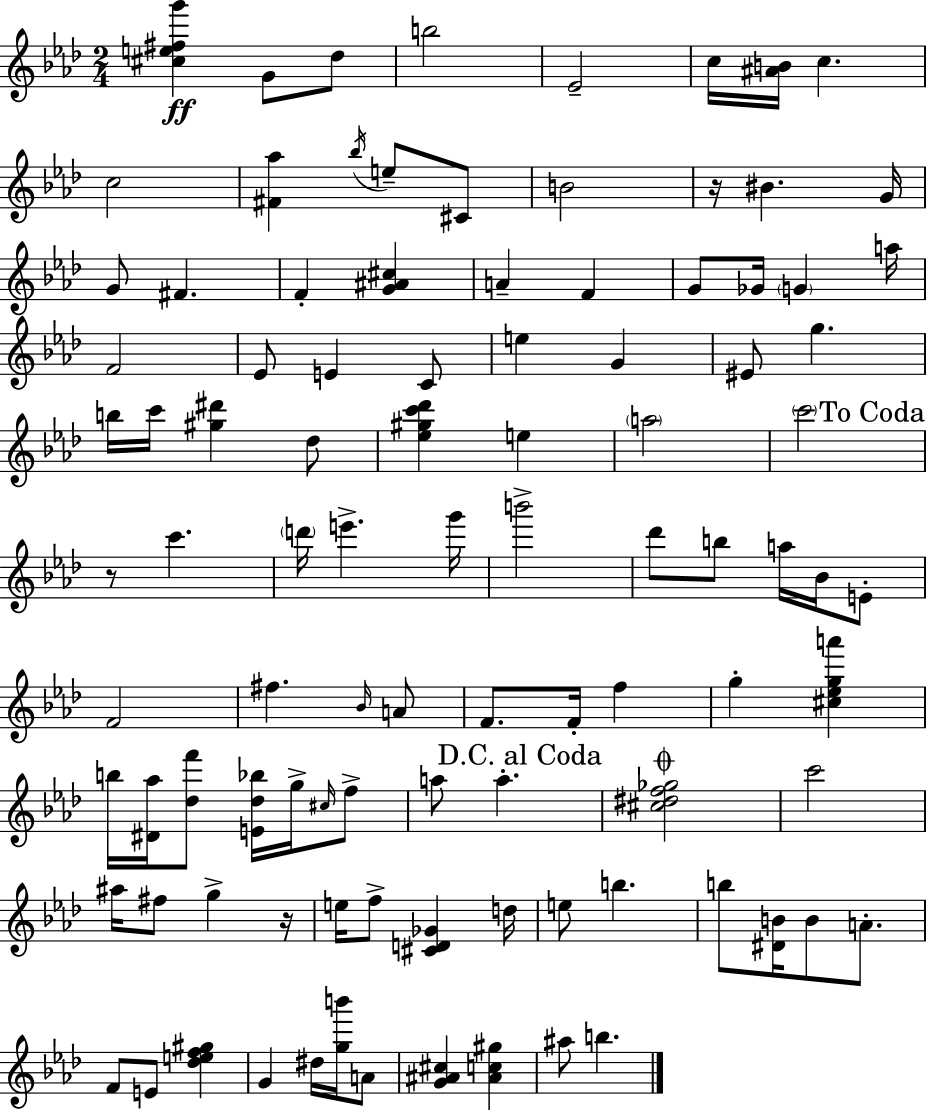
X:1
T:
M:2/4
L:1/8
K:Fm
!ff![^c=e^fg']2 G d | =b4 | !tenuto!E4 | c/2 [^A=B]/2 c3 |
c4 | [^Fa]2 {/b/2} !tenuto!=e ^C | =B4 | z/2 ^B3 G/2 |
G ^F3 | .F2 [G^A^c]2 | !tenuto!=A2 F2 | G _G/2 =G2 =a/2 |
F4 | E =E2 C | =e2 G2 | ^E g3 |
=b/2 c'/2 [^g^d']2 _d | [e^gc'd']2 =e2 | =a4 | c'4 "^To Coda"|
z c'3 | =d'/2 !accent!=e'3 g'/2 | !accent!=b'4 | d' =b =a/2 _B/2 .=E |
F4 | ^f3 {B/2} =A | F3/2 .F/2 f2 | .g2 [^ceg=a']2 |
=b/2 [^Da]/2 [_df'] [=E_d_b]/2 !accent!g/2 {^c/2} !accent!f | =a .=a3 "^D.C. al Coda"| !coda![^c^df_g]4 | c'4 |
^a/2 ^f !accent!g2 z/2 | =e/2 !accent!f [^C=D_G]2 =d/2 | =e =b3 | =b [^D=B]/2 =B .=A3/2 |
F =E [d=ef^g]2 | G2 ^d/2 [g=b']/2 =A | [G^A^c]2 [^A=c^g]2 | ^a =b3 |]